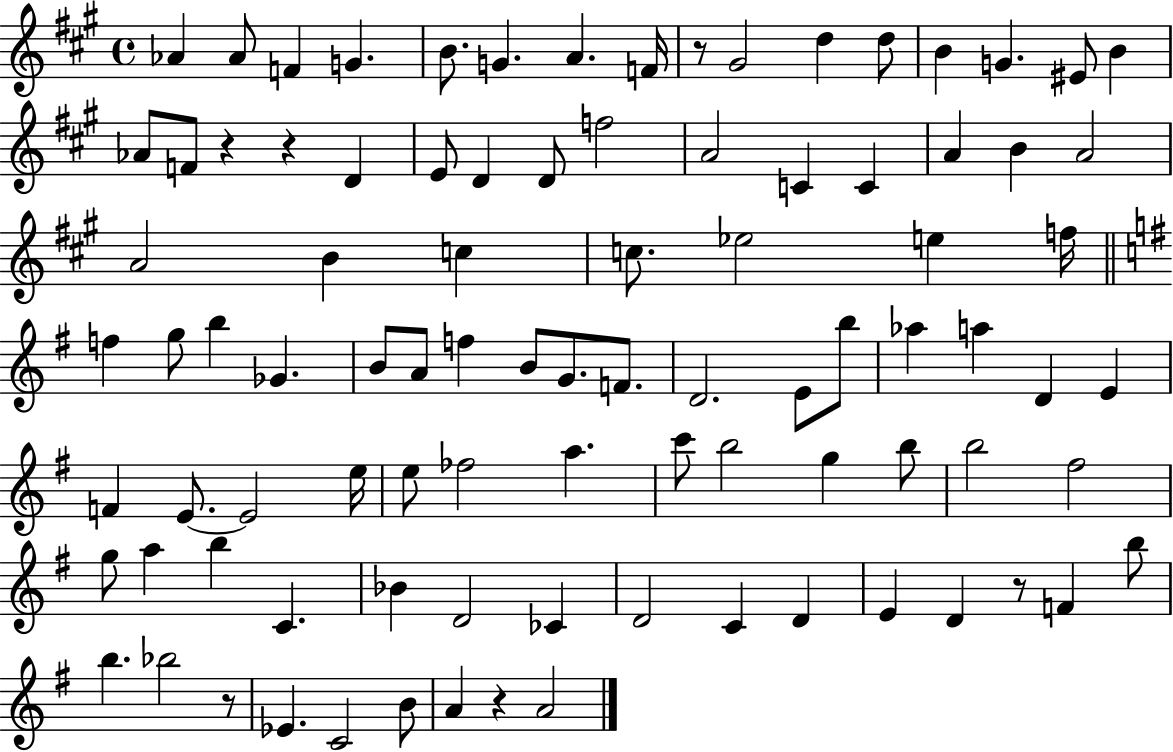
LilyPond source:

{
  \clef treble
  \time 4/4
  \defaultTimeSignature
  \key a \major
  aes'4 aes'8 f'4 g'4. | b'8. g'4. a'4. f'16 | r8 gis'2 d''4 d''8 | b'4 g'4. eis'8 b'4 | \break aes'8 f'8 r4 r4 d'4 | e'8 d'4 d'8 f''2 | a'2 c'4 c'4 | a'4 b'4 a'2 | \break a'2 b'4 c''4 | c''8. ees''2 e''4 f''16 | \bar "||" \break \key e \minor f''4 g''8 b''4 ges'4. | b'8 a'8 f''4 b'8 g'8. f'8. | d'2. e'8 b''8 | aes''4 a''4 d'4 e'4 | \break f'4 e'8.~ e'2 e''16 | e''8 fes''2 a''4. | c'''8 b''2 g''4 b''8 | b''2 fis''2 | \break g''8 a''4 b''4 c'4. | bes'4 d'2 ces'4 | d'2 c'4 d'4 | e'4 d'4 r8 f'4 b''8 | \break b''4. bes''2 r8 | ees'4. c'2 b'8 | a'4 r4 a'2 | \bar "|."
}